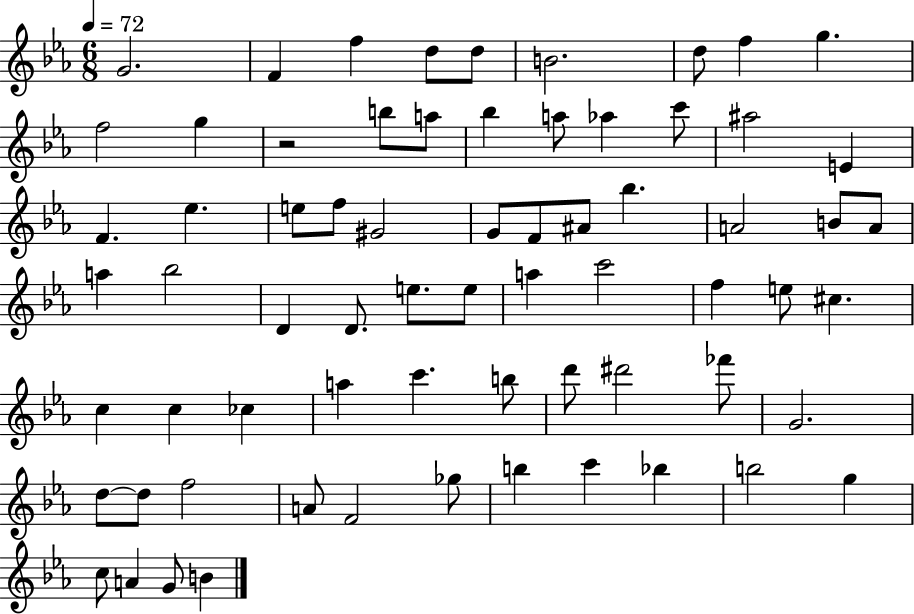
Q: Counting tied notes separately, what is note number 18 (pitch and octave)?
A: A#5